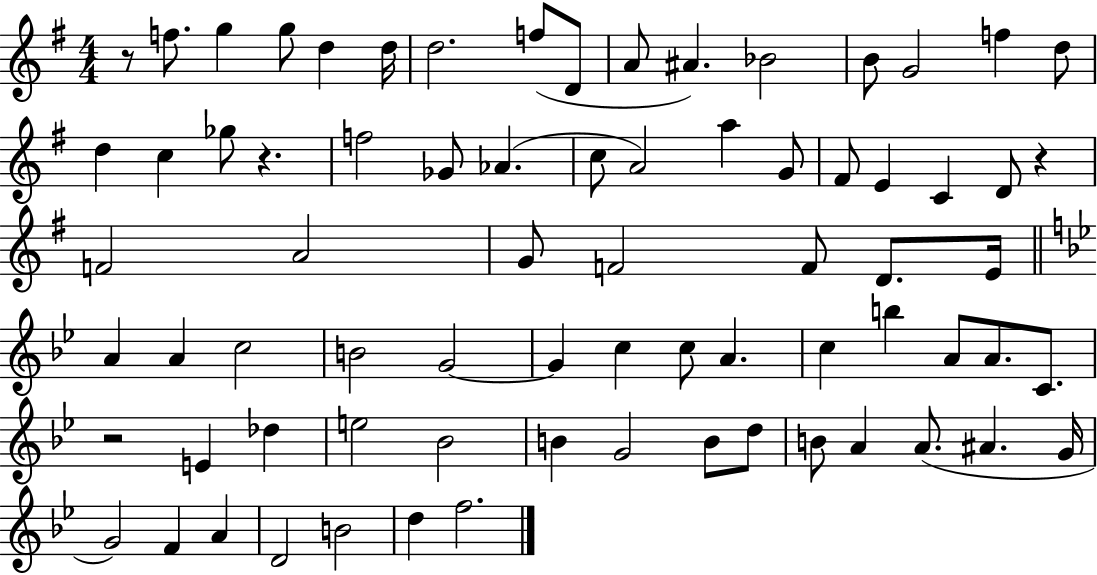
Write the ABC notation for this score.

X:1
T:
M:4/4
L:1/8
K:G
z =f3/2 g2 g d2 d/2 | d6 (=f D | A ^A3) _B4 | B G4 =f2 d |
d2 c2 _g z3 | =f4 _G (_A3 | c A4) a2 G | F E2 C2 D z2 |
=F4 A4 | G =F4 =F D3/2 E/2 ||
K:Bb
A2 A2 c4 | =B4 G4- | G2 c2 c A3 | c2 =b2 A A3/2 C3/2 |
z4 =E2 _d2 | =e4 B4 | =B2 G4 =B d | =B A2 (A3/2 ^A3 G/2 |
G4) F2 A2 | D4 =B4 | d2 f6 |]